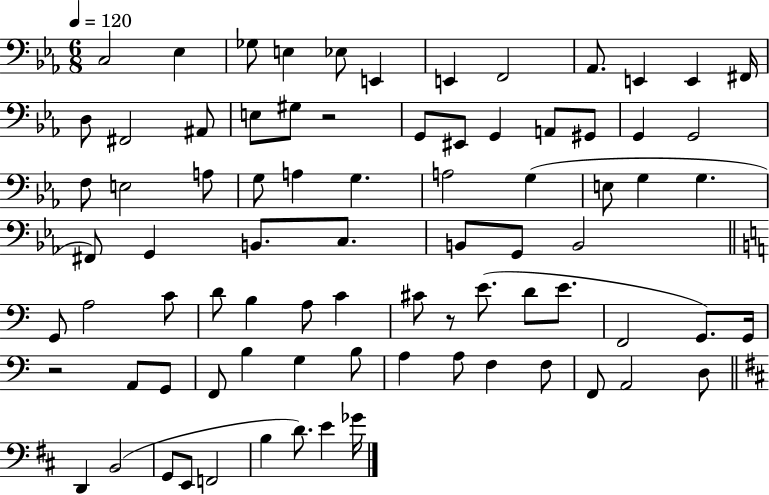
{
  \clef bass
  \numericTimeSignature
  \time 6/8
  \key ees \major
  \tempo 4 = 120
  c2 ees4 | ges8 e4 ees8 e,4 | e,4 f,2 | aes,8. e,4 e,4 fis,16 | \break d8 fis,2 ais,8 | e8 gis8 r2 | g,8 eis,8 g,4 a,8 gis,8 | g,4 g,2 | \break f8 e2 a8 | g8 a4 g4. | a2 g4( | e8 g4 g4. | \break fis,8) g,4 b,8. c8. | b,8 g,8 b,2 | \bar "||" \break \key a \minor g,8 a2 c'8 | d'8 b4 a8 c'4 | cis'8 r8 e'8.( d'8 e'8. | f,2 g,8.) g,16 | \break r2 a,8 g,8 | f,8 b4 g4 b8 | a4 a8 f4 f8 | f,8 a,2 d8 | \break \bar "||" \break \key d \major d,4 b,2( | g,8 e,8 f,2 | b4 d'8.) e'4 ges'16 | \bar "|."
}